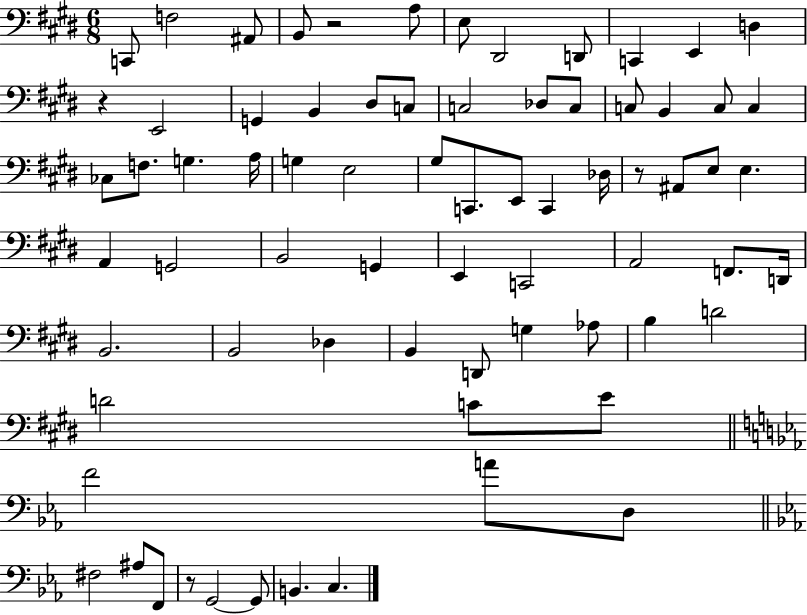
X:1
T:
M:6/8
L:1/8
K:E clef=bass
=C,, =F,4 ^A,, | B,, z4 A, | E, D,,4 =D,, | =C,,2 E,,2 =D,2 |
z2 E,,4 | =G,,2 B,,2 D, =C, | =C,4 _D, =C, | =C, B,,2 =C, =C,2 |
_C, =F,3/2 =G,3 A,/2 | =G,2 E,4 | G, =C,,3/2 E,, =C,,2 _D,/2 | z ^A,, E, E,3 |
A,,2 =G,,4 | B,,4 =G,,2 | E,,2 =C,,4 | A,,4 =F,,3/2 =D,,/2 |
B,,6 | B,,4 _D,2 | B,,2 =D,, =G,2 _A, | B,2 =D4 |
=D4 =C E ||
K:Eb clef=bass
F4 =A D, ||
K:Cm clef=bass
^F,4 ^A, =F,, | z G,,4- G,, | =B,,3 C,3 |]